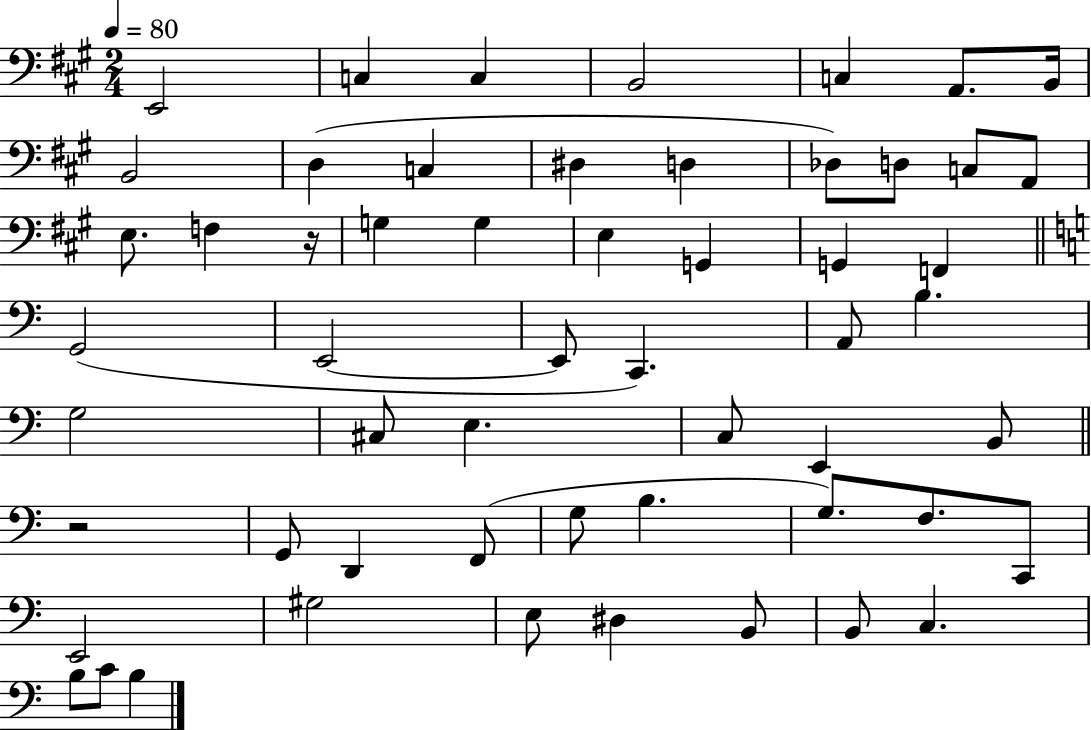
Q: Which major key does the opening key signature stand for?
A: A major